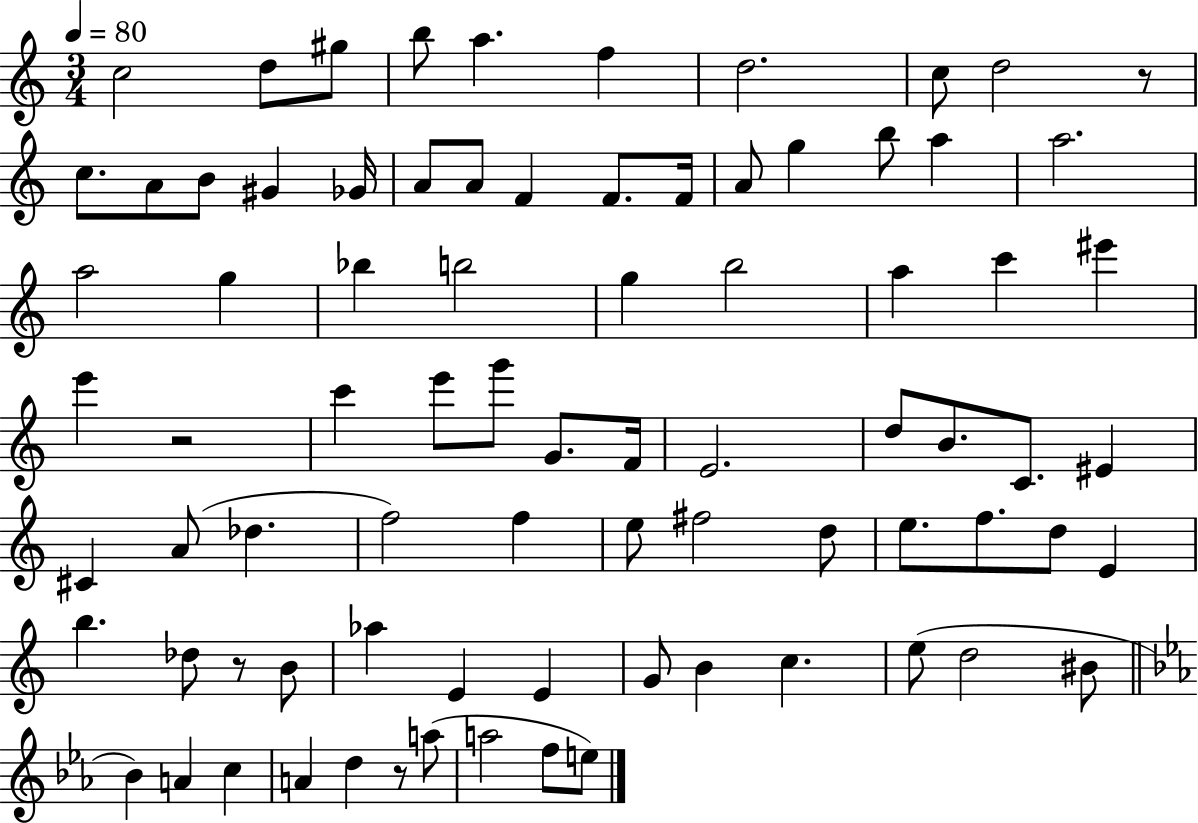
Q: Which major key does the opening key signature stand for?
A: C major